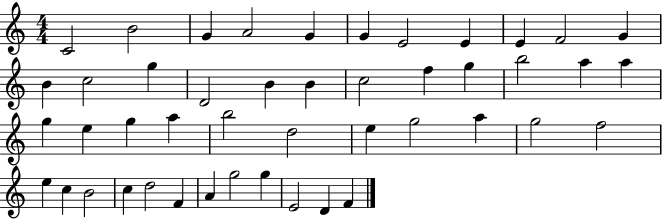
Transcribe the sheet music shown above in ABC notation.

X:1
T:
M:4/4
L:1/8
K:C
C4 B4 | G2 A4 G2 | G2 E4 E2 | E2 F4 G2 |
B2 c4 g2 | D4 B2 B2 | c4 f2 g2 | b4 a2 a2 |
g2 e2 g2 a2 | b4 d4 | e2 g4 a2 | g4 f4 |
e2 c2 B4 | c2 d4 F2 | A2 g4 g2 | E4 D2 F2 |]